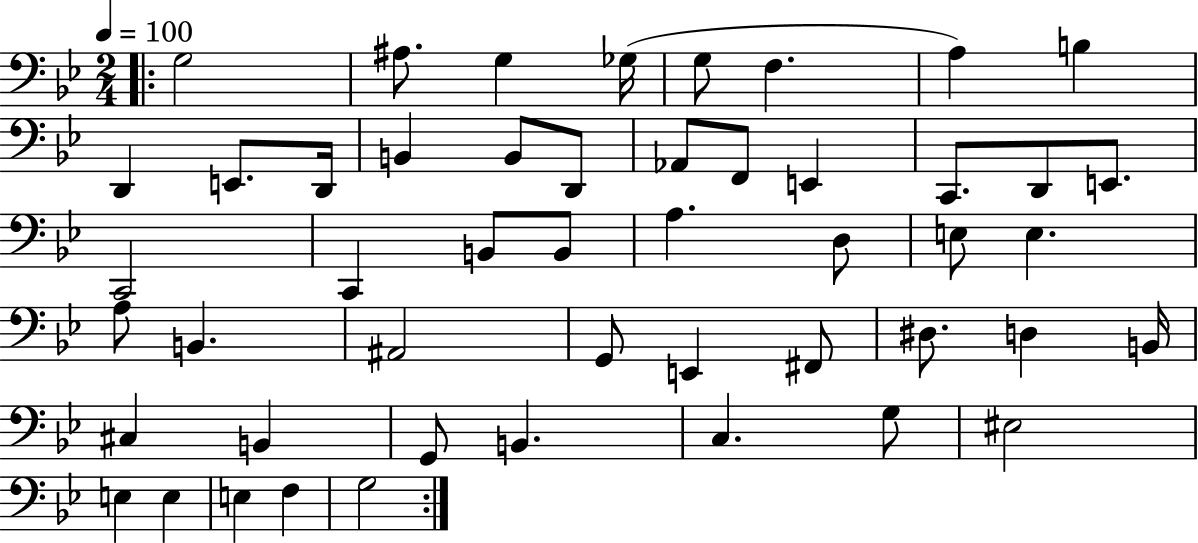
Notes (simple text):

G3/h A#3/e. G3/q Gb3/s G3/e F3/q. A3/q B3/q D2/q E2/e. D2/s B2/q B2/e D2/e Ab2/e F2/e E2/q C2/e. D2/e E2/e. C2/h C2/q B2/e B2/e A3/q. D3/e E3/e E3/q. A3/e B2/q. A#2/h G2/e E2/q F#2/e D#3/e. D3/q B2/s C#3/q B2/q G2/e B2/q. C3/q. G3/e E#3/h E3/q E3/q E3/q F3/q G3/h